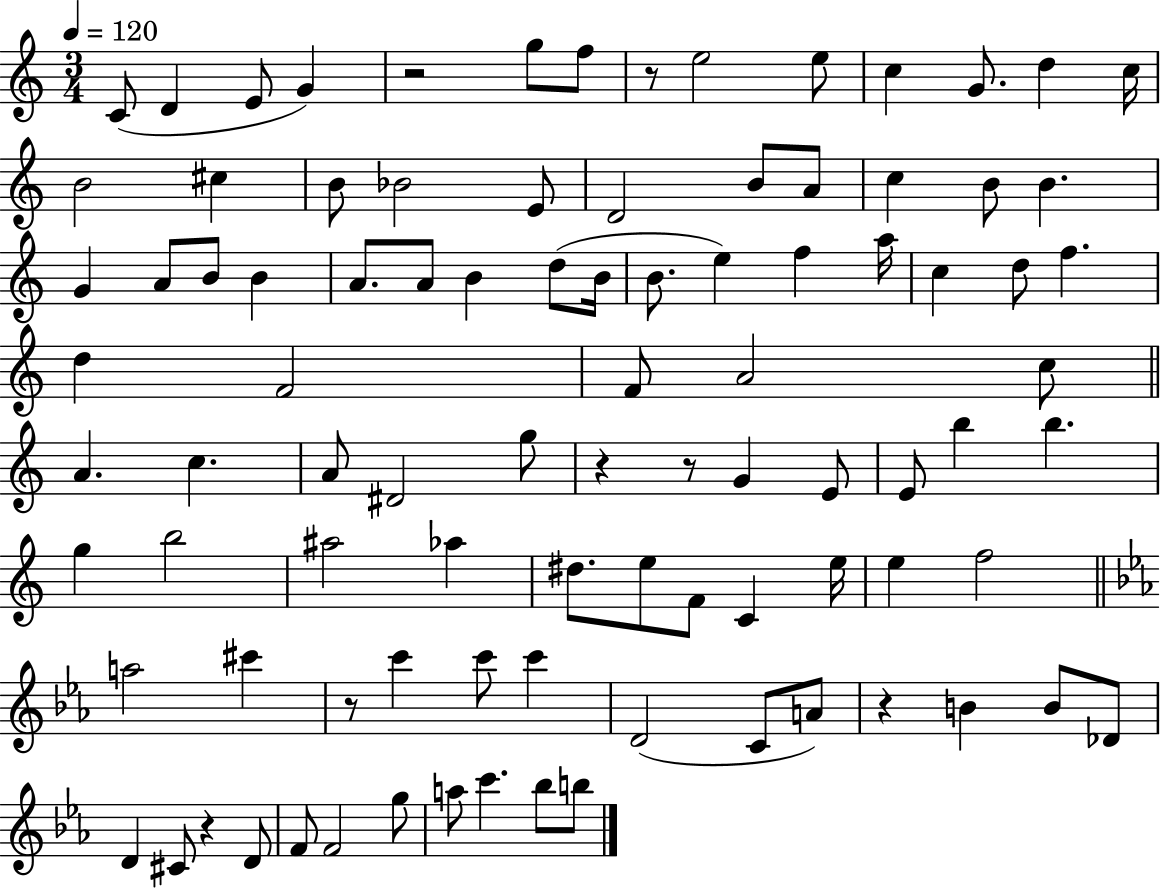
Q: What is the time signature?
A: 3/4